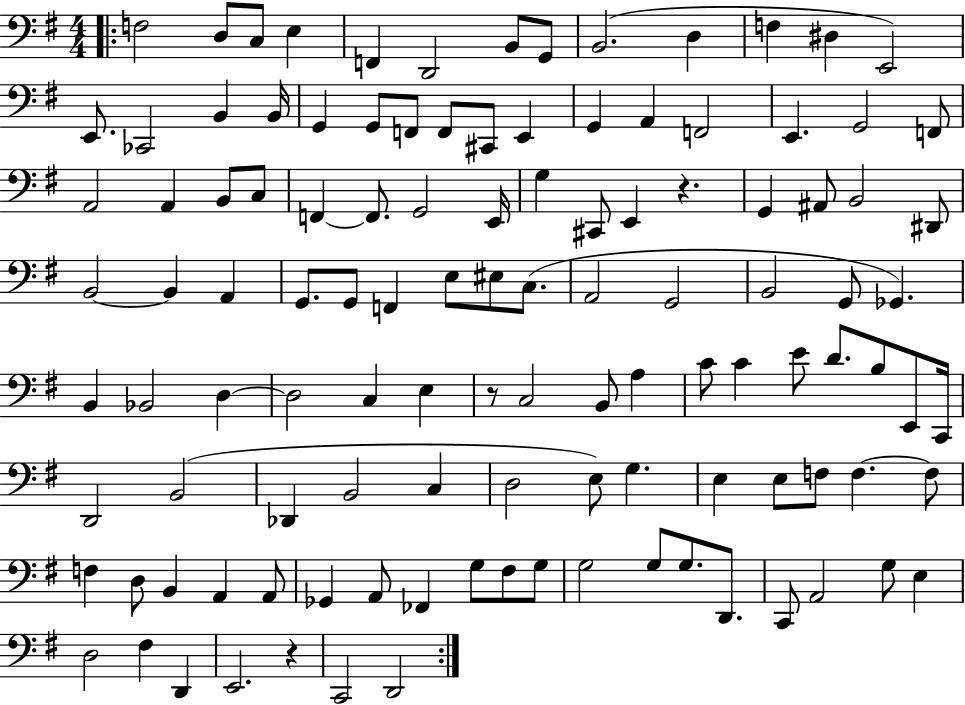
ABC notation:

X:1
T:
M:4/4
L:1/8
K:G clef=bass
|: =F,4 D, C, E,2 | =F,,2 D,,4 B,, G,, | (B,,6 D,2 | =F,2 ^D,2 E,,4) |
E,,3/2 _C,,4 B,,2 B,,/2 | G,,2 G,, =F,, =F,, ^C,, E,,2 | G,,2 A,,2 =F,,4 | E,,3 G,,4 =F,, |
A,,4 A,,2 B,, C, | =F,,2- =F,,3/2 G,,4 E,,/2 | G,2 ^C,, E,,2 z3 | G,,2 ^A,, B,,4 ^D,, |
B,,4- B,,2 A,,2 | G,,3/2 G,, =F,,2 E, ^E, (C,3/2 | A,,4 G,,4 | B,,4 G,, _G,,3) |
B,,2 _B,,4 D,2- | D,4 C,2 E,2 | z C,4 B,, A,2 | C C2 E D3/2 B, E,, C,,/2 |
D,,4 (B,,4 | _D,,2 B,,4 C,2 | D,4 E,) G,3 | E,2 E, =F, =F,3- =F, |
=F,2 D, B,,2 A,,2 A,, | _G,,2 A,, _F,,2 =G, ^F, =G, | G,4 G, G,3/2 D,,3/2 | C,, A,,4 G, E,2 |
D,4 F,2 D,,2 | E,,6 z2 | C,,4 D,,4 :|